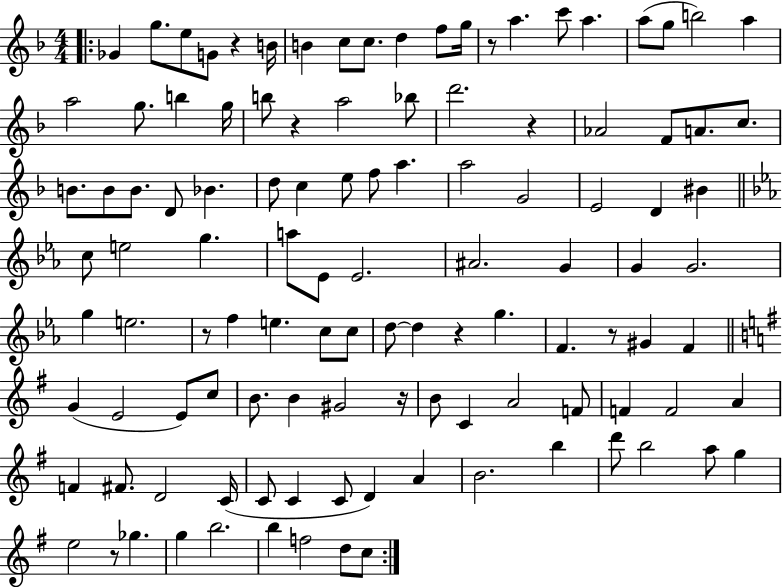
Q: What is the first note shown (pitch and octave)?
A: Gb4